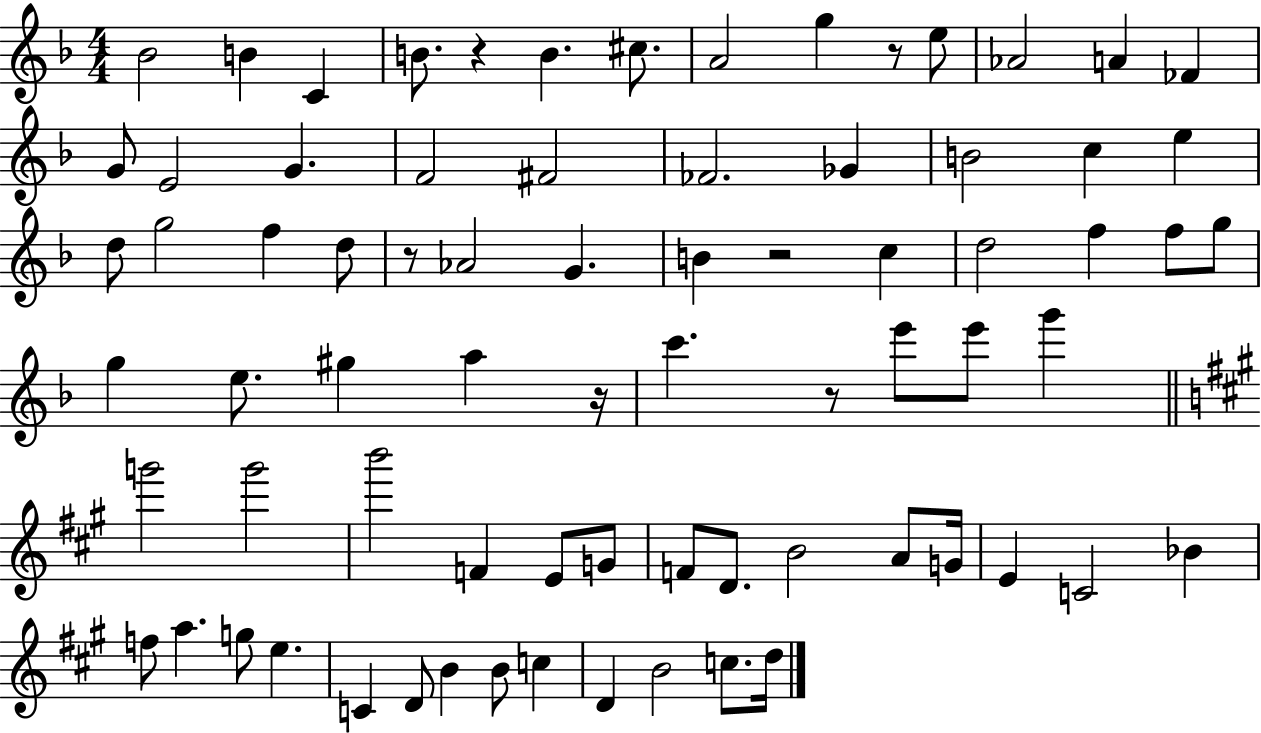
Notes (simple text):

Bb4/h B4/q C4/q B4/e. R/q B4/q. C#5/e. A4/h G5/q R/e E5/e Ab4/h A4/q Fb4/q G4/e E4/h G4/q. F4/h F#4/h Fb4/h. Gb4/q B4/h C5/q E5/q D5/e G5/h F5/q D5/e R/e Ab4/h G4/q. B4/q R/h C5/q D5/h F5/q F5/e G5/e G5/q E5/e. G#5/q A5/q R/s C6/q. R/e E6/e E6/e G6/q G6/h G6/h B6/h F4/q E4/e G4/e F4/e D4/e. B4/h A4/e G4/s E4/q C4/h Bb4/q F5/e A5/q. G5/e E5/q. C4/q D4/e B4/q B4/e C5/q D4/q B4/h C5/e. D5/s